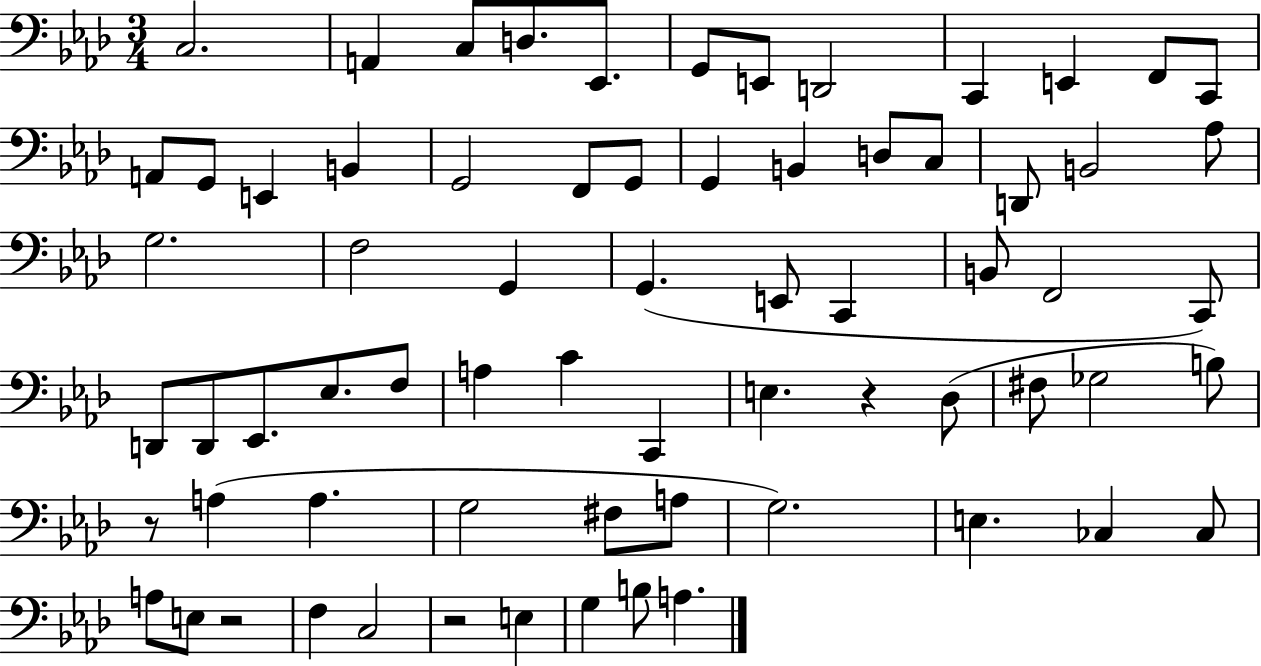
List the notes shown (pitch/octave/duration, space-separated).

C3/h. A2/q C3/e D3/e. Eb2/e. G2/e E2/e D2/h C2/q E2/q F2/e C2/e A2/e G2/e E2/q B2/q G2/h F2/e G2/e G2/q B2/q D3/e C3/e D2/e B2/h Ab3/e G3/h. F3/h G2/q G2/q. E2/e C2/q B2/e F2/h C2/e D2/e D2/e Eb2/e. Eb3/e. F3/e A3/q C4/q C2/q E3/q. R/q Db3/e F#3/e Gb3/h B3/e R/e A3/q A3/q. G3/h F#3/e A3/e G3/h. E3/q. Cb3/q Cb3/e A3/e E3/e R/h F3/q C3/h R/h E3/q G3/q B3/e A3/q.